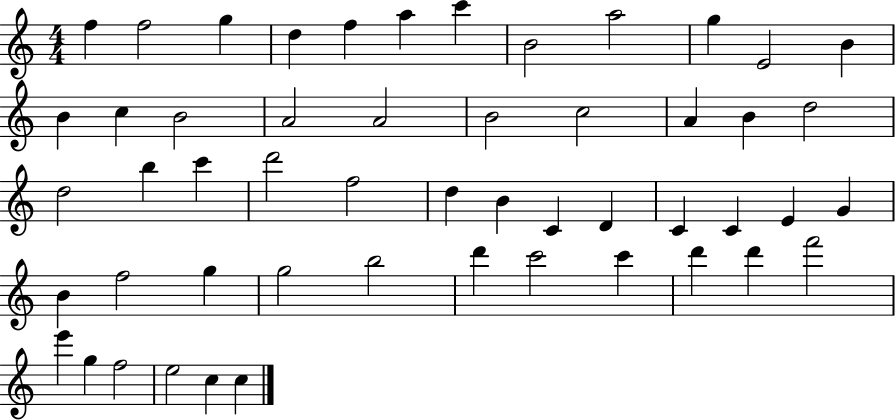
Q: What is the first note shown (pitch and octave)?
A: F5